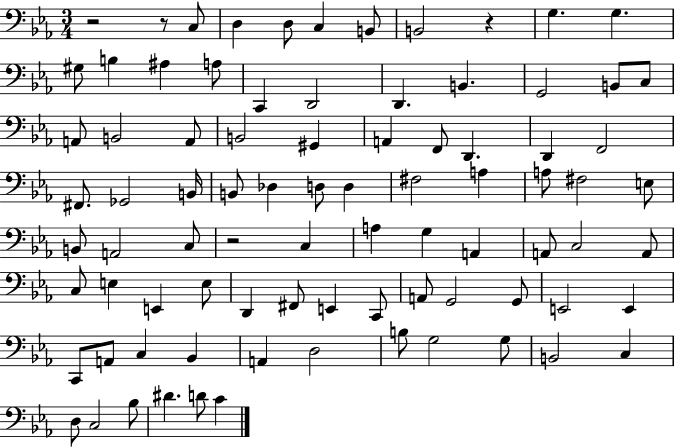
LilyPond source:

{
  \clef bass
  \numericTimeSignature
  \time 3/4
  \key ees \major
  r2 r8 c8 | d4 d8 c4 b,8 | b,2 r4 | g4. g4. | \break gis8 b4 ais4 a8 | c,4 d,2 | d,4. b,4. | g,2 b,8 c8 | \break a,8 b,2 a,8 | b,2 gis,4 | a,4 f,8 d,4. | d,4 f,2 | \break fis,8. ges,2 b,16 | b,8 des4 d8 d4 | fis2 a4 | a8 fis2 e8 | \break b,8 a,2 c8 | r2 c4 | a4 g4 a,4 | a,8 c2 a,8 | \break c8 e4 e,4 e8 | d,4 fis,8 e,4 c,8 | a,8 g,2 g,8 | e,2 e,4 | \break c,8 a,8 c4 bes,4 | a,4 d2 | b8 g2 g8 | b,2 c4 | \break d8 c2 bes8 | dis'4. d'8 c'4 | \bar "|."
}